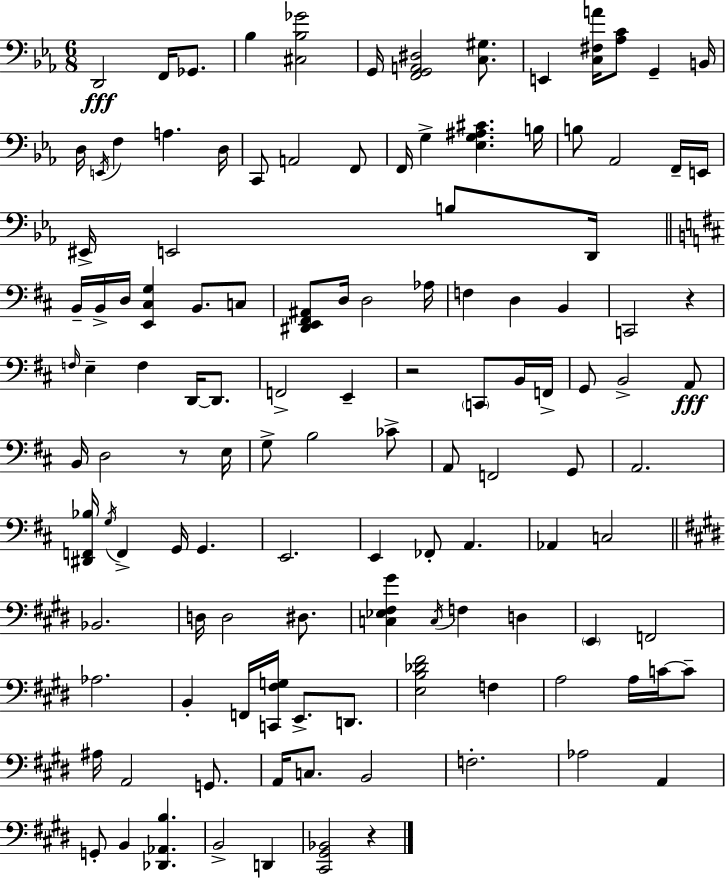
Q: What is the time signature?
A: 6/8